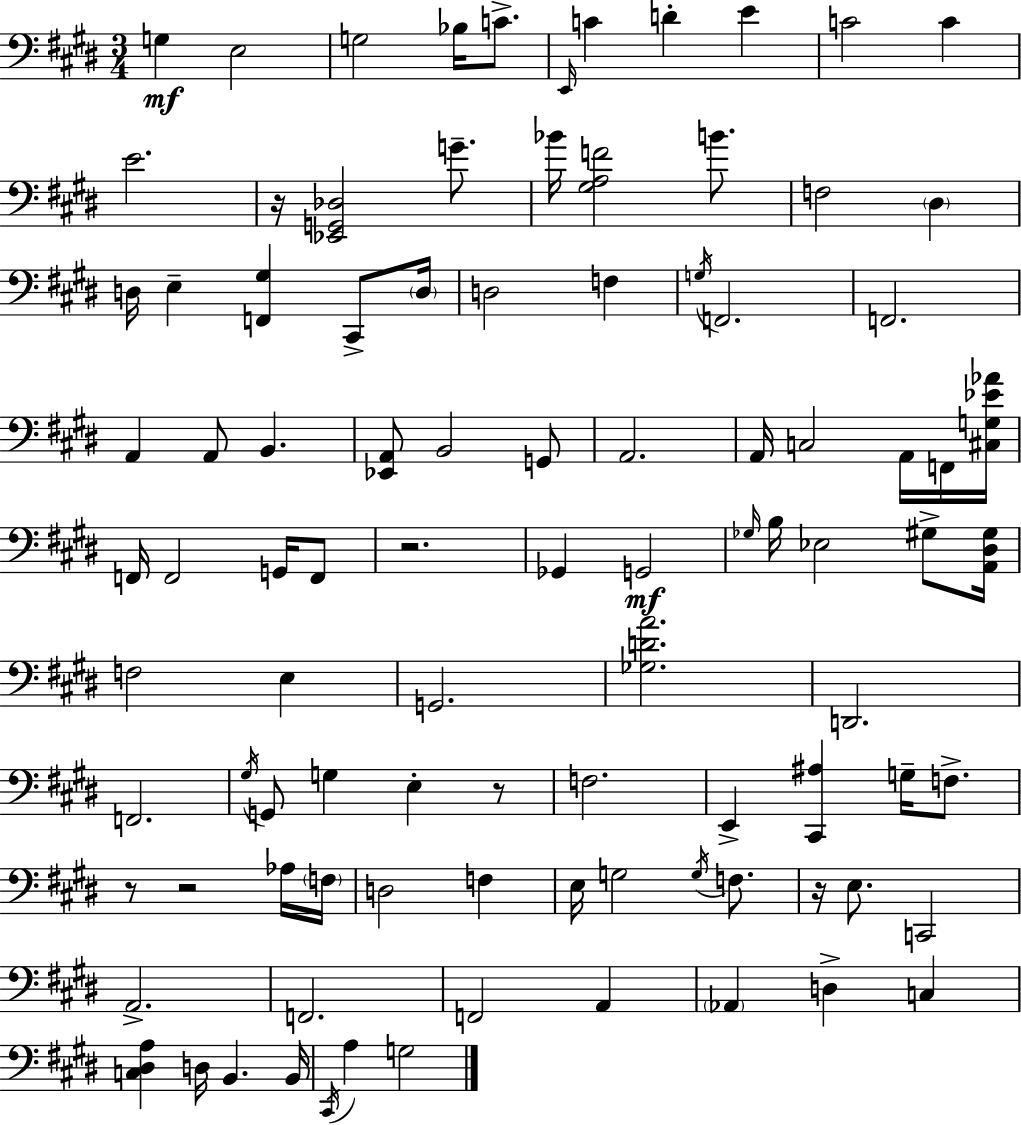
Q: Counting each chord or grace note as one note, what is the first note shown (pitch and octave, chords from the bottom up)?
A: G3